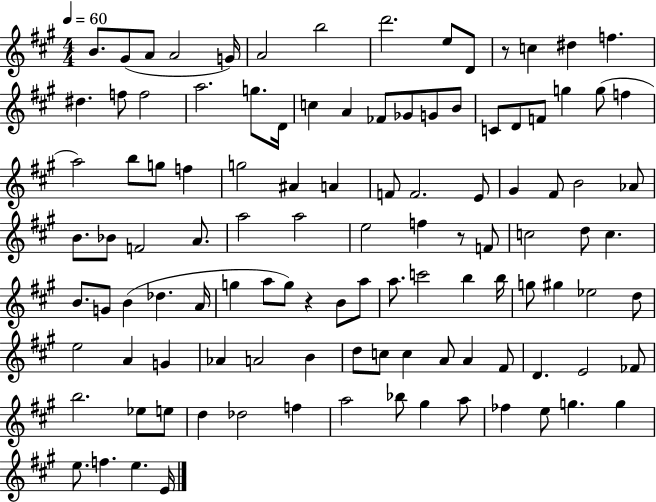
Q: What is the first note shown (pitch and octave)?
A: B4